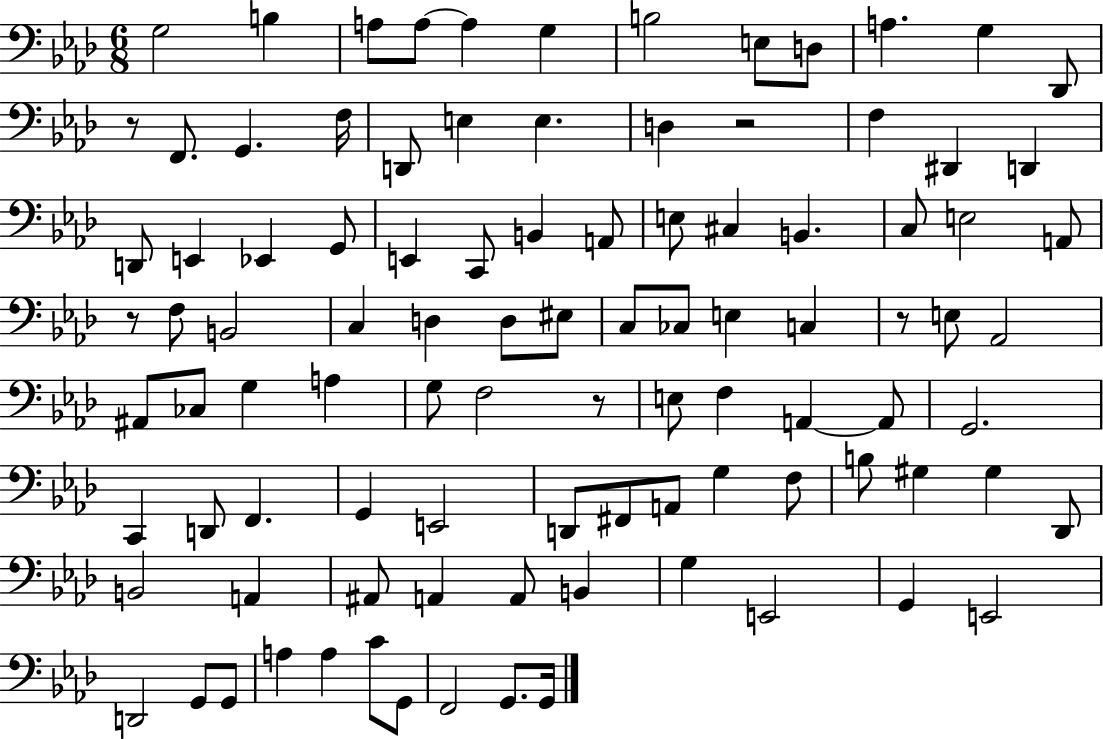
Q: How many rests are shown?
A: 5